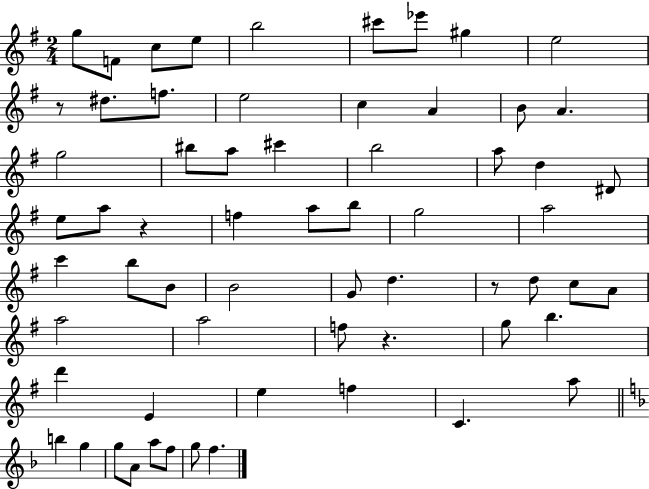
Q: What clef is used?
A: treble